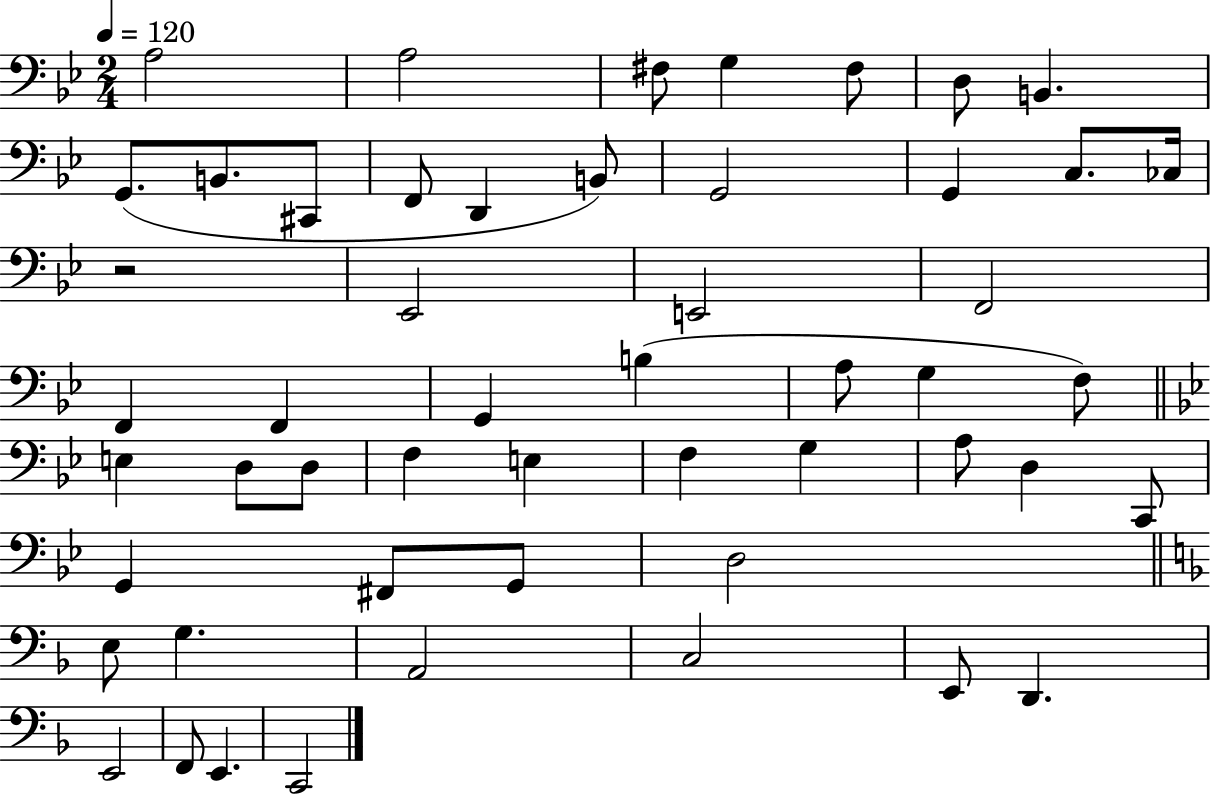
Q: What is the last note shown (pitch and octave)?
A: C2